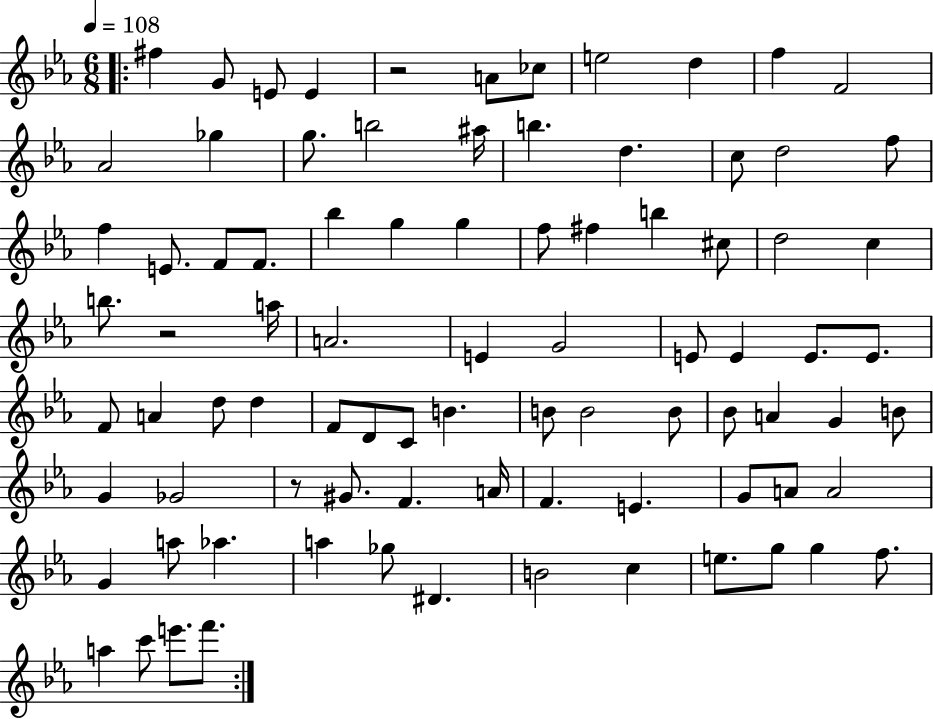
X:1
T:
M:6/8
L:1/8
Q:1/4=108
K:Eb
|: ^f2 G =E =E2 | z4 =A _c | =e4 d2 | f2 F4 |
A4 _g2 | g3/2 =b4 ^a/2 | =b3 d3 | c d4 f |
f2 =E3/2 F F3/2 | b2 g2 g2 | f ^f2 =b2 ^c | d4 c2 |
=b3/2 z4 =a/2 | =A6 | =E2 G4 | =E =E2 =E3/2 =E3/2 |
F =A2 d d2 | F D C =B3 | =B =B4 =B | B =A2 G2 =B |
G2 _G4 | z ^G3/2 F3 =A/2 | F3 =E3 | G =A =A4 |
G2 =a _a3 | =a2 _g ^D3 | =B4 c2 | =e3/2 g g2 f3/2 |
=a2 c' =e'3/2 f'3/2 :|